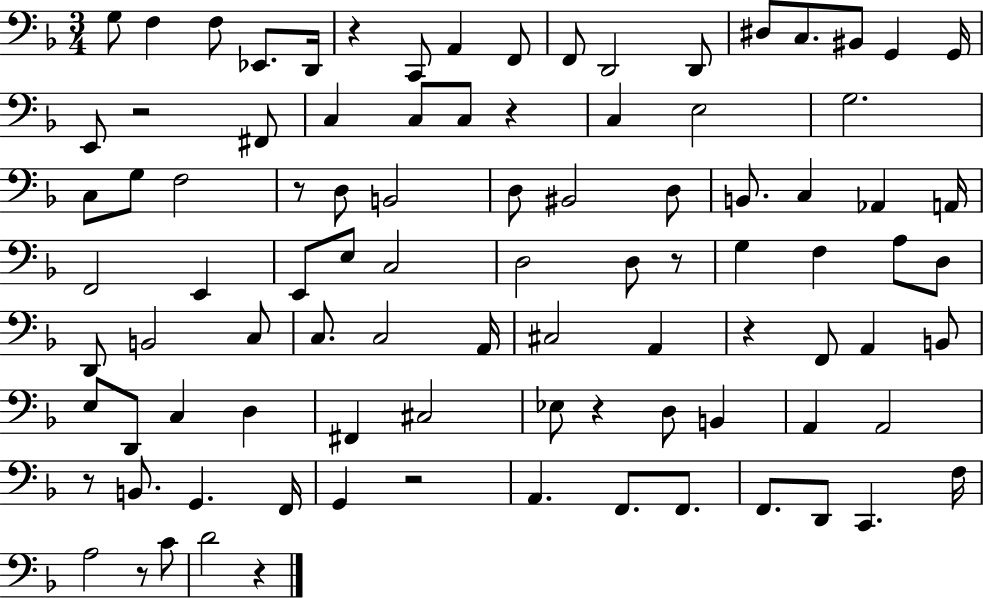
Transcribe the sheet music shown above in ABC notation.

X:1
T:
M:3/4
L:1/8
K:F clef=bass
G, F,2 F, _E,,3/2 D,,/2 | z2 C,, A,,2 F,, | F,, D,,4 D,, | ^D, C,3/2 ^B,, G,,2 G,,/2 |
E,, z4 ^F,, | C,2 C, C, z2 | C,2 E,4 | G,6 |
C, G, F,4 | z D, =B,,4 | D, ^B,,4 D, | =B,,3/2 C,2 _A,,2 =A,,/2 |
F,,4 E,,2 | E,, E, C,4 | D,4 D, z | G,2 F,2 A, D, |
D,, =B,,4 C, | C,3/2 C,4 A,,/2 | ^C,4 A,,2 | z2 F,, A,,2 =B,, |
E, D,, C,2 D,2 | ^F,,2 ^C,4 | _E, z2 D, =B,,2 | A,,2 A,,4 |
z =B,,3/2 G,,3 F,,/2 | G,,2 z4 | A,,3 F,,3/2 F,,3/2 | F,,3/2 D,, C,,3 F,/2 |
A,4 z C | D4 z2 |]